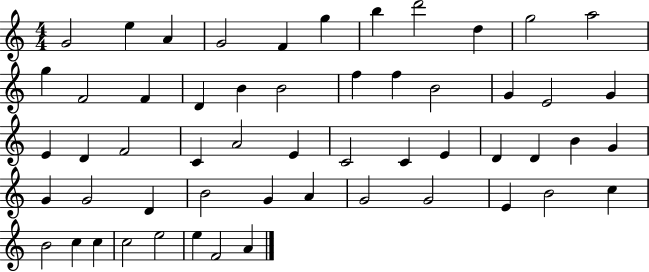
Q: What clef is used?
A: treble